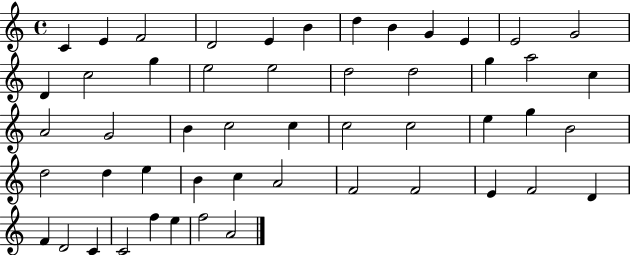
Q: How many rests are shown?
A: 0